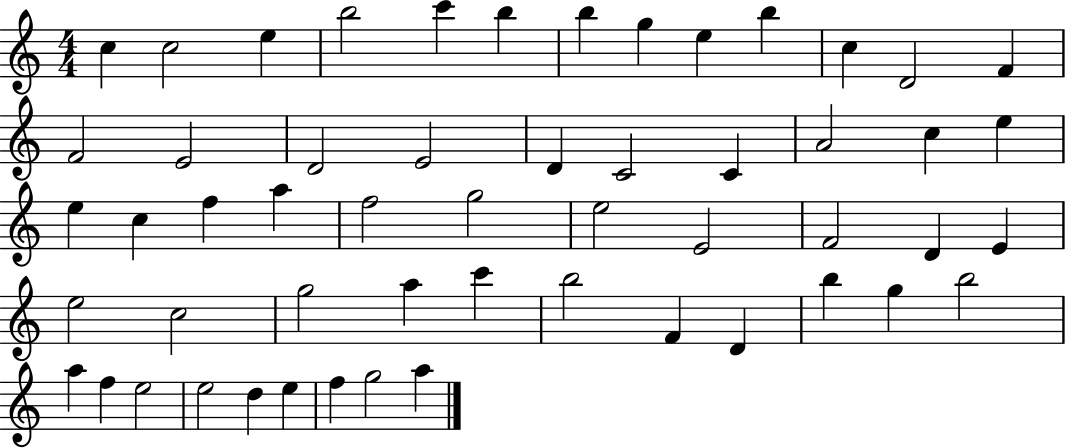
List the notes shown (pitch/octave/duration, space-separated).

C5/q C5/h E5/q B5/h C6/q B5/q B5/q G5/q E5/q B5/q C5/q D4/h F4/q F4/h E4/h D4/h E4/h D4/q C4/h C4/q A4/h C5/q E5/q E5/q C5/q F5/q A5/q F5/h G5/h E5/h E4/h F4/h D4/q E4/q E5/h C5/h G5/h A5/q C6/q B5/h F4/q D4/q B5/q G5/q B5/h A5/q F5/q E5/h E5/h D5/q E5/q F5/q G5/h A5/q